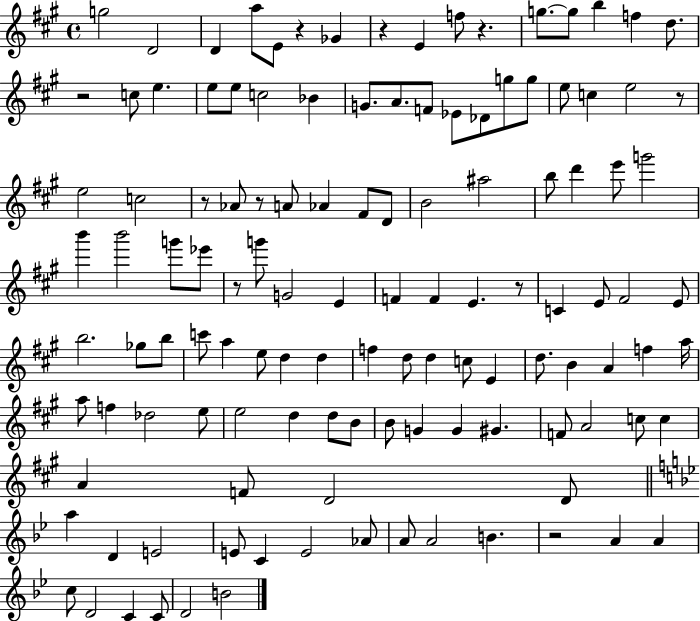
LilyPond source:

{
  \clef treble
  \time 4/4
  \defaultTimeSignature
  \key a \major
  g''2 d'2 | d'4 a''8 e'8 r4 ges'4 | r4 e'4 f''8 r4. | g''8.~ g''8 b''4 f''4 d''8. | \break r2 c''8 e''4. | e''8 e''8 c''2 bes'4 | g'8. a'8. f'8 ees'8 des'8 g''8 g''8 | e''8 c''4 e''2 r8 | \break e''2 c''2 | r8 aes'8 r8 a'8 aes'4 fis'8 d'8 | b'2 ais''2 | b''8 d'''4 e'''8 g'''2 | \break b'''4 b'''2 g'''8 ees'''8 | r8 g'''8 g'2 e'4 | f'4 f'4 e'4. r8 | c'4 e'8 fis'2 e'8 | \break b''2. ges''8 b''8 | c'''8 a''4 e''8 d''4 d''4 | f''4 d''8 d''4 c''8 e'4 | d''8. b'4 a'4 f''4 a''16 | \break a''8 f''4 des''2 e''8 | e''2 d''4 d''8 b'8 | b'8 g'4 g'4 gis'4. | f'8 a'2 c''8 c''4 | \break a'4 f'8 d'2 d'8 | \bar "||" \break \key bes \major a''4 d'4 e'2 | e'8 c'4 e'2 aes'8 | a'8 a'2 b'4. | r2 a'4 a'4 | \break c''8 d'2 c'4 c'8 | d'2 b'2 | \bar "|."
}